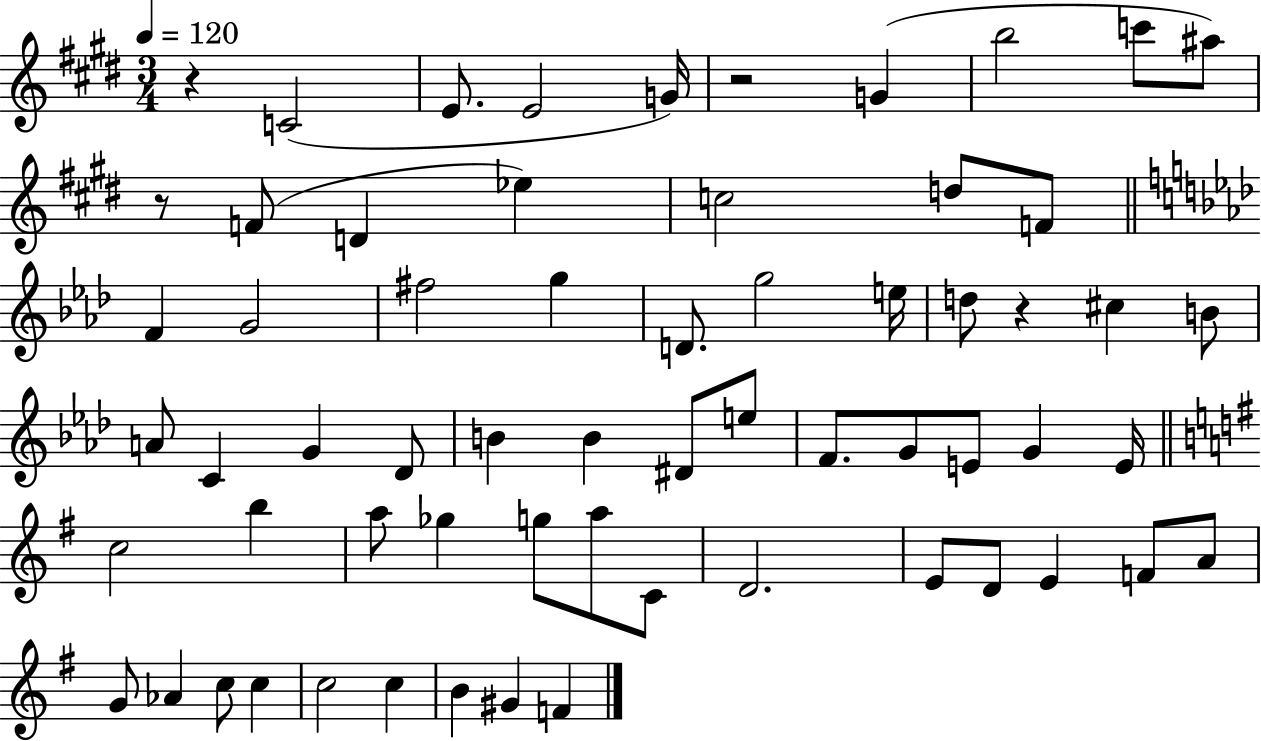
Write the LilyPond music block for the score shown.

{
  \clef treble
  \numericTimeSignature
  \time 3/4
  \key e \major
  \tempo 4 = 120
  r4 c'2( | e'8. e'2 g'16) | r2 g'4( | b''2 c'''8 ais''8) | \break r8 f'8( d'4 ees''4) | c''2 d''8 f'8 | \bar "||" \break \key f \minor f'4 g'2 | fis''2 g''4 | d'8. g''2 e''16 | d''8 r4 cis''4 b'8 | \break a'8 c'4 g'4 des'8 | b'4 b'4 dis'8 e''8 | f'8. g'8 e'8 g'4 e'16 | \bar "||" \break \key e \minor c''2 b''4 | a''8 ges''4 g''8 a''8 c'8 | d'2. | e'8 d'8 e'4 f'8 a'8 | \break g'8 aes'4 c''8 c''4 | c''2 c''4 | b'4 gis'4 f'4 | \bar "|."
}